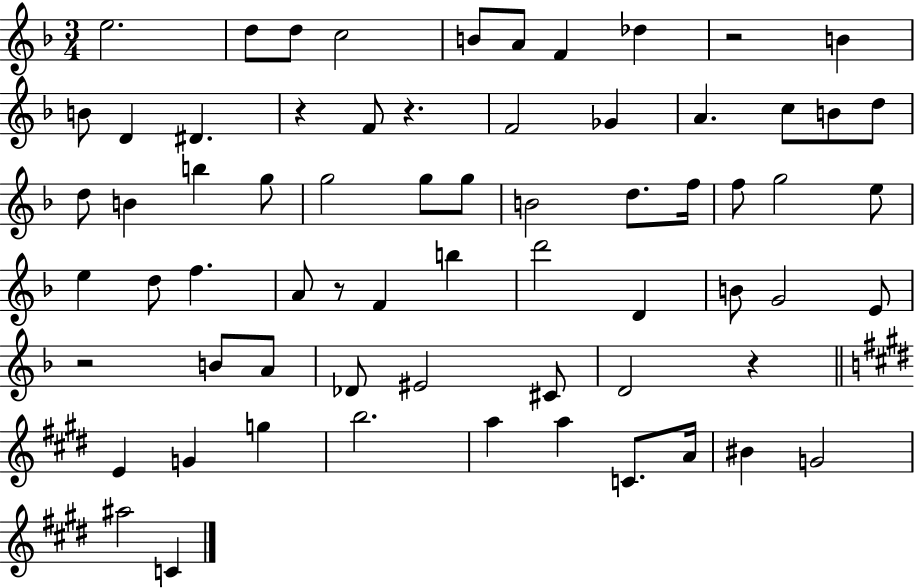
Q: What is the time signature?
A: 3/4